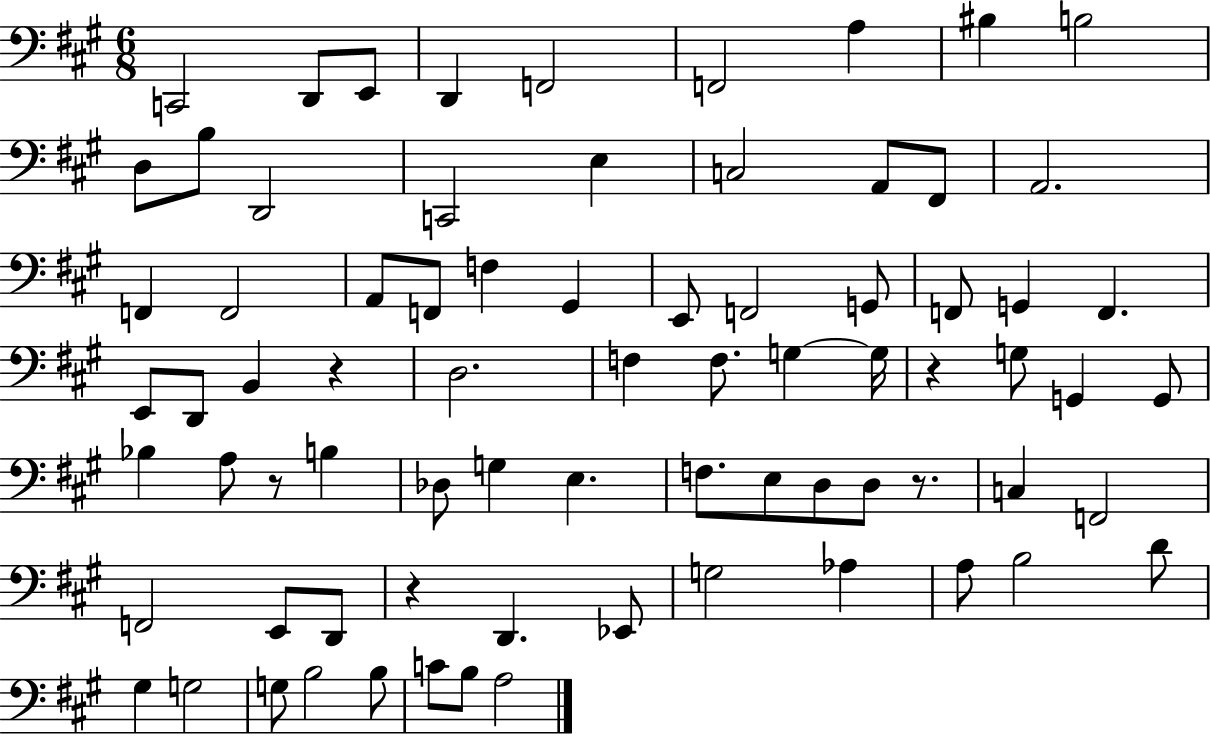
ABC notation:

X:1
T:
M:6/8
L:1/8
K:A clef=bass
=C,,4 D,, E,, | D,,2 =F,,4 | =F,,4 A,2 | ^B,2 =B,4 |
D, B, D,,4 | =C,,4 E,2 | =C,4 A,, F,, | A,,6 |
=F,,2 =F,,4 | A,, =F,, =F,2 G,,2 | E,, =F,,4 =G,, | =F,, =G,,2 =F,,3 |
E,, D,, B,,2 z2 | D,6 | =F,2 =F,3/2 =G,2- =G,/2 | z2 =G, =G,,2 =G,, |
_B,2 A, z =B,2 | _D, =G,2 E,3 | =F,3/2 E, D, D, z3/2 | =C,2 =F,,4 |
=F,,4 E,, D,, | z2 D,,3 _E,, | =G,4 _A,2 | A, B,4 D |
G,2 =G,4 | =G, B,4 B, | =C B, A,4 |]